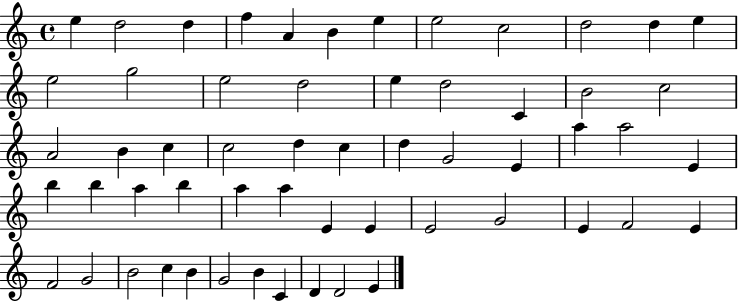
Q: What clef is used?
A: treble